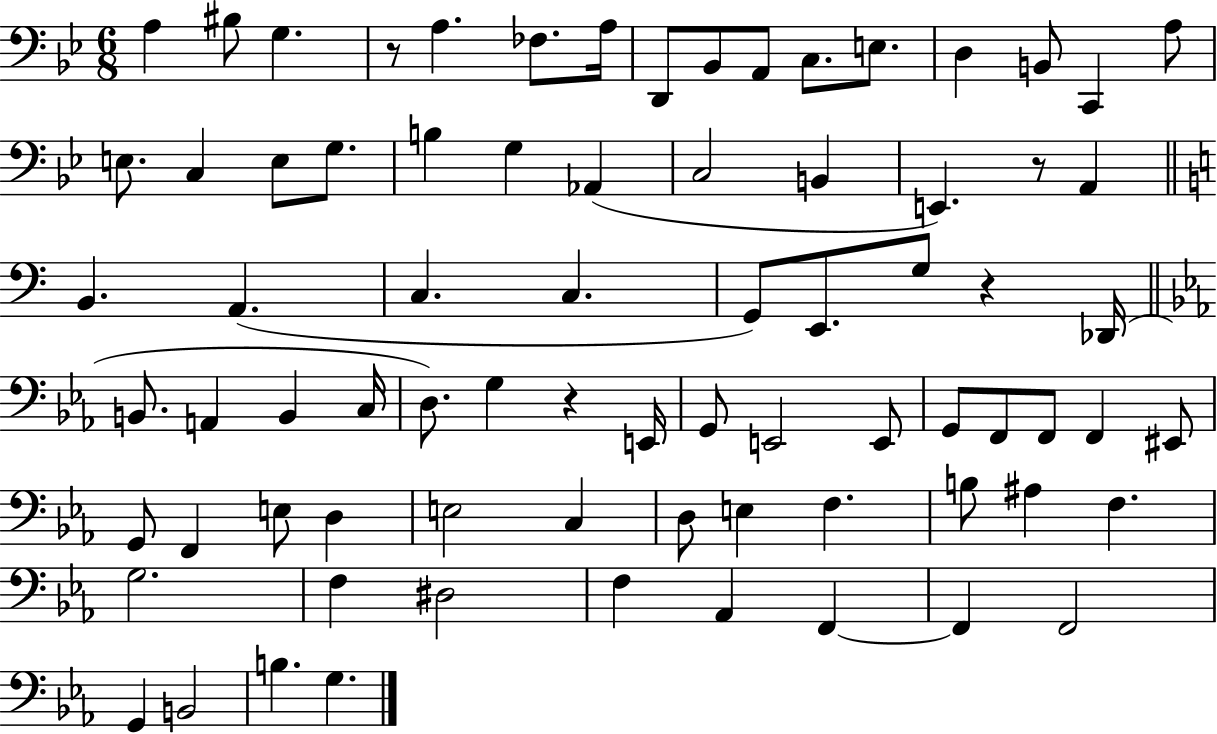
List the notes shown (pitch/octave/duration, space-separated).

A3/q B#3/e G3/q. R/e A3/q. Fb3/e. A3/s D2/e Bb2/e A2/e C3/e. E3/e. D3/q B2/e C2/q A3/e E3/e. C3/q E3/e G3/e. B3/q G3/q Ab2/q C3/h B2/q E2/q. R/e A2/q B2/q. A2/q. C3/q. C3/q. G2/e E2/e. G3/e R/q Db2/s B2/e. A2/q B2/q C3/s D3/e. G3/q R/q E2/s G2/e E2/h E2/e G2/e F2/e F2/e F2/q E#2/e G2/e F2/q E3/e D3/q E3/h C3/q D3/e E3/q F3/q. B3/e A#3/q F3/q. G3/h. F3/q D#3/h F3/q Ab2/q F2/q F2/q F2/h G2/q B2/h B3/q. G3/q.